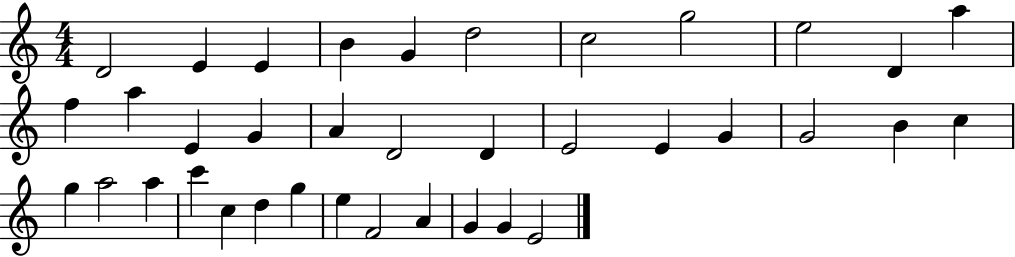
X:1
T:
M:4/4
L:1/8
K:C
D4 E2 E2 | B2 G2 d4 | c4 g4 | e4 D2 a2 |
f2 a2 E2 G2 | A2 D4 D2 | E4 E2 G2 | G4 B2 c2 |
g2 a4 a2 | c'2 c2 d2 g2 | e2 F4 A2 | G2 G2 E4 |]